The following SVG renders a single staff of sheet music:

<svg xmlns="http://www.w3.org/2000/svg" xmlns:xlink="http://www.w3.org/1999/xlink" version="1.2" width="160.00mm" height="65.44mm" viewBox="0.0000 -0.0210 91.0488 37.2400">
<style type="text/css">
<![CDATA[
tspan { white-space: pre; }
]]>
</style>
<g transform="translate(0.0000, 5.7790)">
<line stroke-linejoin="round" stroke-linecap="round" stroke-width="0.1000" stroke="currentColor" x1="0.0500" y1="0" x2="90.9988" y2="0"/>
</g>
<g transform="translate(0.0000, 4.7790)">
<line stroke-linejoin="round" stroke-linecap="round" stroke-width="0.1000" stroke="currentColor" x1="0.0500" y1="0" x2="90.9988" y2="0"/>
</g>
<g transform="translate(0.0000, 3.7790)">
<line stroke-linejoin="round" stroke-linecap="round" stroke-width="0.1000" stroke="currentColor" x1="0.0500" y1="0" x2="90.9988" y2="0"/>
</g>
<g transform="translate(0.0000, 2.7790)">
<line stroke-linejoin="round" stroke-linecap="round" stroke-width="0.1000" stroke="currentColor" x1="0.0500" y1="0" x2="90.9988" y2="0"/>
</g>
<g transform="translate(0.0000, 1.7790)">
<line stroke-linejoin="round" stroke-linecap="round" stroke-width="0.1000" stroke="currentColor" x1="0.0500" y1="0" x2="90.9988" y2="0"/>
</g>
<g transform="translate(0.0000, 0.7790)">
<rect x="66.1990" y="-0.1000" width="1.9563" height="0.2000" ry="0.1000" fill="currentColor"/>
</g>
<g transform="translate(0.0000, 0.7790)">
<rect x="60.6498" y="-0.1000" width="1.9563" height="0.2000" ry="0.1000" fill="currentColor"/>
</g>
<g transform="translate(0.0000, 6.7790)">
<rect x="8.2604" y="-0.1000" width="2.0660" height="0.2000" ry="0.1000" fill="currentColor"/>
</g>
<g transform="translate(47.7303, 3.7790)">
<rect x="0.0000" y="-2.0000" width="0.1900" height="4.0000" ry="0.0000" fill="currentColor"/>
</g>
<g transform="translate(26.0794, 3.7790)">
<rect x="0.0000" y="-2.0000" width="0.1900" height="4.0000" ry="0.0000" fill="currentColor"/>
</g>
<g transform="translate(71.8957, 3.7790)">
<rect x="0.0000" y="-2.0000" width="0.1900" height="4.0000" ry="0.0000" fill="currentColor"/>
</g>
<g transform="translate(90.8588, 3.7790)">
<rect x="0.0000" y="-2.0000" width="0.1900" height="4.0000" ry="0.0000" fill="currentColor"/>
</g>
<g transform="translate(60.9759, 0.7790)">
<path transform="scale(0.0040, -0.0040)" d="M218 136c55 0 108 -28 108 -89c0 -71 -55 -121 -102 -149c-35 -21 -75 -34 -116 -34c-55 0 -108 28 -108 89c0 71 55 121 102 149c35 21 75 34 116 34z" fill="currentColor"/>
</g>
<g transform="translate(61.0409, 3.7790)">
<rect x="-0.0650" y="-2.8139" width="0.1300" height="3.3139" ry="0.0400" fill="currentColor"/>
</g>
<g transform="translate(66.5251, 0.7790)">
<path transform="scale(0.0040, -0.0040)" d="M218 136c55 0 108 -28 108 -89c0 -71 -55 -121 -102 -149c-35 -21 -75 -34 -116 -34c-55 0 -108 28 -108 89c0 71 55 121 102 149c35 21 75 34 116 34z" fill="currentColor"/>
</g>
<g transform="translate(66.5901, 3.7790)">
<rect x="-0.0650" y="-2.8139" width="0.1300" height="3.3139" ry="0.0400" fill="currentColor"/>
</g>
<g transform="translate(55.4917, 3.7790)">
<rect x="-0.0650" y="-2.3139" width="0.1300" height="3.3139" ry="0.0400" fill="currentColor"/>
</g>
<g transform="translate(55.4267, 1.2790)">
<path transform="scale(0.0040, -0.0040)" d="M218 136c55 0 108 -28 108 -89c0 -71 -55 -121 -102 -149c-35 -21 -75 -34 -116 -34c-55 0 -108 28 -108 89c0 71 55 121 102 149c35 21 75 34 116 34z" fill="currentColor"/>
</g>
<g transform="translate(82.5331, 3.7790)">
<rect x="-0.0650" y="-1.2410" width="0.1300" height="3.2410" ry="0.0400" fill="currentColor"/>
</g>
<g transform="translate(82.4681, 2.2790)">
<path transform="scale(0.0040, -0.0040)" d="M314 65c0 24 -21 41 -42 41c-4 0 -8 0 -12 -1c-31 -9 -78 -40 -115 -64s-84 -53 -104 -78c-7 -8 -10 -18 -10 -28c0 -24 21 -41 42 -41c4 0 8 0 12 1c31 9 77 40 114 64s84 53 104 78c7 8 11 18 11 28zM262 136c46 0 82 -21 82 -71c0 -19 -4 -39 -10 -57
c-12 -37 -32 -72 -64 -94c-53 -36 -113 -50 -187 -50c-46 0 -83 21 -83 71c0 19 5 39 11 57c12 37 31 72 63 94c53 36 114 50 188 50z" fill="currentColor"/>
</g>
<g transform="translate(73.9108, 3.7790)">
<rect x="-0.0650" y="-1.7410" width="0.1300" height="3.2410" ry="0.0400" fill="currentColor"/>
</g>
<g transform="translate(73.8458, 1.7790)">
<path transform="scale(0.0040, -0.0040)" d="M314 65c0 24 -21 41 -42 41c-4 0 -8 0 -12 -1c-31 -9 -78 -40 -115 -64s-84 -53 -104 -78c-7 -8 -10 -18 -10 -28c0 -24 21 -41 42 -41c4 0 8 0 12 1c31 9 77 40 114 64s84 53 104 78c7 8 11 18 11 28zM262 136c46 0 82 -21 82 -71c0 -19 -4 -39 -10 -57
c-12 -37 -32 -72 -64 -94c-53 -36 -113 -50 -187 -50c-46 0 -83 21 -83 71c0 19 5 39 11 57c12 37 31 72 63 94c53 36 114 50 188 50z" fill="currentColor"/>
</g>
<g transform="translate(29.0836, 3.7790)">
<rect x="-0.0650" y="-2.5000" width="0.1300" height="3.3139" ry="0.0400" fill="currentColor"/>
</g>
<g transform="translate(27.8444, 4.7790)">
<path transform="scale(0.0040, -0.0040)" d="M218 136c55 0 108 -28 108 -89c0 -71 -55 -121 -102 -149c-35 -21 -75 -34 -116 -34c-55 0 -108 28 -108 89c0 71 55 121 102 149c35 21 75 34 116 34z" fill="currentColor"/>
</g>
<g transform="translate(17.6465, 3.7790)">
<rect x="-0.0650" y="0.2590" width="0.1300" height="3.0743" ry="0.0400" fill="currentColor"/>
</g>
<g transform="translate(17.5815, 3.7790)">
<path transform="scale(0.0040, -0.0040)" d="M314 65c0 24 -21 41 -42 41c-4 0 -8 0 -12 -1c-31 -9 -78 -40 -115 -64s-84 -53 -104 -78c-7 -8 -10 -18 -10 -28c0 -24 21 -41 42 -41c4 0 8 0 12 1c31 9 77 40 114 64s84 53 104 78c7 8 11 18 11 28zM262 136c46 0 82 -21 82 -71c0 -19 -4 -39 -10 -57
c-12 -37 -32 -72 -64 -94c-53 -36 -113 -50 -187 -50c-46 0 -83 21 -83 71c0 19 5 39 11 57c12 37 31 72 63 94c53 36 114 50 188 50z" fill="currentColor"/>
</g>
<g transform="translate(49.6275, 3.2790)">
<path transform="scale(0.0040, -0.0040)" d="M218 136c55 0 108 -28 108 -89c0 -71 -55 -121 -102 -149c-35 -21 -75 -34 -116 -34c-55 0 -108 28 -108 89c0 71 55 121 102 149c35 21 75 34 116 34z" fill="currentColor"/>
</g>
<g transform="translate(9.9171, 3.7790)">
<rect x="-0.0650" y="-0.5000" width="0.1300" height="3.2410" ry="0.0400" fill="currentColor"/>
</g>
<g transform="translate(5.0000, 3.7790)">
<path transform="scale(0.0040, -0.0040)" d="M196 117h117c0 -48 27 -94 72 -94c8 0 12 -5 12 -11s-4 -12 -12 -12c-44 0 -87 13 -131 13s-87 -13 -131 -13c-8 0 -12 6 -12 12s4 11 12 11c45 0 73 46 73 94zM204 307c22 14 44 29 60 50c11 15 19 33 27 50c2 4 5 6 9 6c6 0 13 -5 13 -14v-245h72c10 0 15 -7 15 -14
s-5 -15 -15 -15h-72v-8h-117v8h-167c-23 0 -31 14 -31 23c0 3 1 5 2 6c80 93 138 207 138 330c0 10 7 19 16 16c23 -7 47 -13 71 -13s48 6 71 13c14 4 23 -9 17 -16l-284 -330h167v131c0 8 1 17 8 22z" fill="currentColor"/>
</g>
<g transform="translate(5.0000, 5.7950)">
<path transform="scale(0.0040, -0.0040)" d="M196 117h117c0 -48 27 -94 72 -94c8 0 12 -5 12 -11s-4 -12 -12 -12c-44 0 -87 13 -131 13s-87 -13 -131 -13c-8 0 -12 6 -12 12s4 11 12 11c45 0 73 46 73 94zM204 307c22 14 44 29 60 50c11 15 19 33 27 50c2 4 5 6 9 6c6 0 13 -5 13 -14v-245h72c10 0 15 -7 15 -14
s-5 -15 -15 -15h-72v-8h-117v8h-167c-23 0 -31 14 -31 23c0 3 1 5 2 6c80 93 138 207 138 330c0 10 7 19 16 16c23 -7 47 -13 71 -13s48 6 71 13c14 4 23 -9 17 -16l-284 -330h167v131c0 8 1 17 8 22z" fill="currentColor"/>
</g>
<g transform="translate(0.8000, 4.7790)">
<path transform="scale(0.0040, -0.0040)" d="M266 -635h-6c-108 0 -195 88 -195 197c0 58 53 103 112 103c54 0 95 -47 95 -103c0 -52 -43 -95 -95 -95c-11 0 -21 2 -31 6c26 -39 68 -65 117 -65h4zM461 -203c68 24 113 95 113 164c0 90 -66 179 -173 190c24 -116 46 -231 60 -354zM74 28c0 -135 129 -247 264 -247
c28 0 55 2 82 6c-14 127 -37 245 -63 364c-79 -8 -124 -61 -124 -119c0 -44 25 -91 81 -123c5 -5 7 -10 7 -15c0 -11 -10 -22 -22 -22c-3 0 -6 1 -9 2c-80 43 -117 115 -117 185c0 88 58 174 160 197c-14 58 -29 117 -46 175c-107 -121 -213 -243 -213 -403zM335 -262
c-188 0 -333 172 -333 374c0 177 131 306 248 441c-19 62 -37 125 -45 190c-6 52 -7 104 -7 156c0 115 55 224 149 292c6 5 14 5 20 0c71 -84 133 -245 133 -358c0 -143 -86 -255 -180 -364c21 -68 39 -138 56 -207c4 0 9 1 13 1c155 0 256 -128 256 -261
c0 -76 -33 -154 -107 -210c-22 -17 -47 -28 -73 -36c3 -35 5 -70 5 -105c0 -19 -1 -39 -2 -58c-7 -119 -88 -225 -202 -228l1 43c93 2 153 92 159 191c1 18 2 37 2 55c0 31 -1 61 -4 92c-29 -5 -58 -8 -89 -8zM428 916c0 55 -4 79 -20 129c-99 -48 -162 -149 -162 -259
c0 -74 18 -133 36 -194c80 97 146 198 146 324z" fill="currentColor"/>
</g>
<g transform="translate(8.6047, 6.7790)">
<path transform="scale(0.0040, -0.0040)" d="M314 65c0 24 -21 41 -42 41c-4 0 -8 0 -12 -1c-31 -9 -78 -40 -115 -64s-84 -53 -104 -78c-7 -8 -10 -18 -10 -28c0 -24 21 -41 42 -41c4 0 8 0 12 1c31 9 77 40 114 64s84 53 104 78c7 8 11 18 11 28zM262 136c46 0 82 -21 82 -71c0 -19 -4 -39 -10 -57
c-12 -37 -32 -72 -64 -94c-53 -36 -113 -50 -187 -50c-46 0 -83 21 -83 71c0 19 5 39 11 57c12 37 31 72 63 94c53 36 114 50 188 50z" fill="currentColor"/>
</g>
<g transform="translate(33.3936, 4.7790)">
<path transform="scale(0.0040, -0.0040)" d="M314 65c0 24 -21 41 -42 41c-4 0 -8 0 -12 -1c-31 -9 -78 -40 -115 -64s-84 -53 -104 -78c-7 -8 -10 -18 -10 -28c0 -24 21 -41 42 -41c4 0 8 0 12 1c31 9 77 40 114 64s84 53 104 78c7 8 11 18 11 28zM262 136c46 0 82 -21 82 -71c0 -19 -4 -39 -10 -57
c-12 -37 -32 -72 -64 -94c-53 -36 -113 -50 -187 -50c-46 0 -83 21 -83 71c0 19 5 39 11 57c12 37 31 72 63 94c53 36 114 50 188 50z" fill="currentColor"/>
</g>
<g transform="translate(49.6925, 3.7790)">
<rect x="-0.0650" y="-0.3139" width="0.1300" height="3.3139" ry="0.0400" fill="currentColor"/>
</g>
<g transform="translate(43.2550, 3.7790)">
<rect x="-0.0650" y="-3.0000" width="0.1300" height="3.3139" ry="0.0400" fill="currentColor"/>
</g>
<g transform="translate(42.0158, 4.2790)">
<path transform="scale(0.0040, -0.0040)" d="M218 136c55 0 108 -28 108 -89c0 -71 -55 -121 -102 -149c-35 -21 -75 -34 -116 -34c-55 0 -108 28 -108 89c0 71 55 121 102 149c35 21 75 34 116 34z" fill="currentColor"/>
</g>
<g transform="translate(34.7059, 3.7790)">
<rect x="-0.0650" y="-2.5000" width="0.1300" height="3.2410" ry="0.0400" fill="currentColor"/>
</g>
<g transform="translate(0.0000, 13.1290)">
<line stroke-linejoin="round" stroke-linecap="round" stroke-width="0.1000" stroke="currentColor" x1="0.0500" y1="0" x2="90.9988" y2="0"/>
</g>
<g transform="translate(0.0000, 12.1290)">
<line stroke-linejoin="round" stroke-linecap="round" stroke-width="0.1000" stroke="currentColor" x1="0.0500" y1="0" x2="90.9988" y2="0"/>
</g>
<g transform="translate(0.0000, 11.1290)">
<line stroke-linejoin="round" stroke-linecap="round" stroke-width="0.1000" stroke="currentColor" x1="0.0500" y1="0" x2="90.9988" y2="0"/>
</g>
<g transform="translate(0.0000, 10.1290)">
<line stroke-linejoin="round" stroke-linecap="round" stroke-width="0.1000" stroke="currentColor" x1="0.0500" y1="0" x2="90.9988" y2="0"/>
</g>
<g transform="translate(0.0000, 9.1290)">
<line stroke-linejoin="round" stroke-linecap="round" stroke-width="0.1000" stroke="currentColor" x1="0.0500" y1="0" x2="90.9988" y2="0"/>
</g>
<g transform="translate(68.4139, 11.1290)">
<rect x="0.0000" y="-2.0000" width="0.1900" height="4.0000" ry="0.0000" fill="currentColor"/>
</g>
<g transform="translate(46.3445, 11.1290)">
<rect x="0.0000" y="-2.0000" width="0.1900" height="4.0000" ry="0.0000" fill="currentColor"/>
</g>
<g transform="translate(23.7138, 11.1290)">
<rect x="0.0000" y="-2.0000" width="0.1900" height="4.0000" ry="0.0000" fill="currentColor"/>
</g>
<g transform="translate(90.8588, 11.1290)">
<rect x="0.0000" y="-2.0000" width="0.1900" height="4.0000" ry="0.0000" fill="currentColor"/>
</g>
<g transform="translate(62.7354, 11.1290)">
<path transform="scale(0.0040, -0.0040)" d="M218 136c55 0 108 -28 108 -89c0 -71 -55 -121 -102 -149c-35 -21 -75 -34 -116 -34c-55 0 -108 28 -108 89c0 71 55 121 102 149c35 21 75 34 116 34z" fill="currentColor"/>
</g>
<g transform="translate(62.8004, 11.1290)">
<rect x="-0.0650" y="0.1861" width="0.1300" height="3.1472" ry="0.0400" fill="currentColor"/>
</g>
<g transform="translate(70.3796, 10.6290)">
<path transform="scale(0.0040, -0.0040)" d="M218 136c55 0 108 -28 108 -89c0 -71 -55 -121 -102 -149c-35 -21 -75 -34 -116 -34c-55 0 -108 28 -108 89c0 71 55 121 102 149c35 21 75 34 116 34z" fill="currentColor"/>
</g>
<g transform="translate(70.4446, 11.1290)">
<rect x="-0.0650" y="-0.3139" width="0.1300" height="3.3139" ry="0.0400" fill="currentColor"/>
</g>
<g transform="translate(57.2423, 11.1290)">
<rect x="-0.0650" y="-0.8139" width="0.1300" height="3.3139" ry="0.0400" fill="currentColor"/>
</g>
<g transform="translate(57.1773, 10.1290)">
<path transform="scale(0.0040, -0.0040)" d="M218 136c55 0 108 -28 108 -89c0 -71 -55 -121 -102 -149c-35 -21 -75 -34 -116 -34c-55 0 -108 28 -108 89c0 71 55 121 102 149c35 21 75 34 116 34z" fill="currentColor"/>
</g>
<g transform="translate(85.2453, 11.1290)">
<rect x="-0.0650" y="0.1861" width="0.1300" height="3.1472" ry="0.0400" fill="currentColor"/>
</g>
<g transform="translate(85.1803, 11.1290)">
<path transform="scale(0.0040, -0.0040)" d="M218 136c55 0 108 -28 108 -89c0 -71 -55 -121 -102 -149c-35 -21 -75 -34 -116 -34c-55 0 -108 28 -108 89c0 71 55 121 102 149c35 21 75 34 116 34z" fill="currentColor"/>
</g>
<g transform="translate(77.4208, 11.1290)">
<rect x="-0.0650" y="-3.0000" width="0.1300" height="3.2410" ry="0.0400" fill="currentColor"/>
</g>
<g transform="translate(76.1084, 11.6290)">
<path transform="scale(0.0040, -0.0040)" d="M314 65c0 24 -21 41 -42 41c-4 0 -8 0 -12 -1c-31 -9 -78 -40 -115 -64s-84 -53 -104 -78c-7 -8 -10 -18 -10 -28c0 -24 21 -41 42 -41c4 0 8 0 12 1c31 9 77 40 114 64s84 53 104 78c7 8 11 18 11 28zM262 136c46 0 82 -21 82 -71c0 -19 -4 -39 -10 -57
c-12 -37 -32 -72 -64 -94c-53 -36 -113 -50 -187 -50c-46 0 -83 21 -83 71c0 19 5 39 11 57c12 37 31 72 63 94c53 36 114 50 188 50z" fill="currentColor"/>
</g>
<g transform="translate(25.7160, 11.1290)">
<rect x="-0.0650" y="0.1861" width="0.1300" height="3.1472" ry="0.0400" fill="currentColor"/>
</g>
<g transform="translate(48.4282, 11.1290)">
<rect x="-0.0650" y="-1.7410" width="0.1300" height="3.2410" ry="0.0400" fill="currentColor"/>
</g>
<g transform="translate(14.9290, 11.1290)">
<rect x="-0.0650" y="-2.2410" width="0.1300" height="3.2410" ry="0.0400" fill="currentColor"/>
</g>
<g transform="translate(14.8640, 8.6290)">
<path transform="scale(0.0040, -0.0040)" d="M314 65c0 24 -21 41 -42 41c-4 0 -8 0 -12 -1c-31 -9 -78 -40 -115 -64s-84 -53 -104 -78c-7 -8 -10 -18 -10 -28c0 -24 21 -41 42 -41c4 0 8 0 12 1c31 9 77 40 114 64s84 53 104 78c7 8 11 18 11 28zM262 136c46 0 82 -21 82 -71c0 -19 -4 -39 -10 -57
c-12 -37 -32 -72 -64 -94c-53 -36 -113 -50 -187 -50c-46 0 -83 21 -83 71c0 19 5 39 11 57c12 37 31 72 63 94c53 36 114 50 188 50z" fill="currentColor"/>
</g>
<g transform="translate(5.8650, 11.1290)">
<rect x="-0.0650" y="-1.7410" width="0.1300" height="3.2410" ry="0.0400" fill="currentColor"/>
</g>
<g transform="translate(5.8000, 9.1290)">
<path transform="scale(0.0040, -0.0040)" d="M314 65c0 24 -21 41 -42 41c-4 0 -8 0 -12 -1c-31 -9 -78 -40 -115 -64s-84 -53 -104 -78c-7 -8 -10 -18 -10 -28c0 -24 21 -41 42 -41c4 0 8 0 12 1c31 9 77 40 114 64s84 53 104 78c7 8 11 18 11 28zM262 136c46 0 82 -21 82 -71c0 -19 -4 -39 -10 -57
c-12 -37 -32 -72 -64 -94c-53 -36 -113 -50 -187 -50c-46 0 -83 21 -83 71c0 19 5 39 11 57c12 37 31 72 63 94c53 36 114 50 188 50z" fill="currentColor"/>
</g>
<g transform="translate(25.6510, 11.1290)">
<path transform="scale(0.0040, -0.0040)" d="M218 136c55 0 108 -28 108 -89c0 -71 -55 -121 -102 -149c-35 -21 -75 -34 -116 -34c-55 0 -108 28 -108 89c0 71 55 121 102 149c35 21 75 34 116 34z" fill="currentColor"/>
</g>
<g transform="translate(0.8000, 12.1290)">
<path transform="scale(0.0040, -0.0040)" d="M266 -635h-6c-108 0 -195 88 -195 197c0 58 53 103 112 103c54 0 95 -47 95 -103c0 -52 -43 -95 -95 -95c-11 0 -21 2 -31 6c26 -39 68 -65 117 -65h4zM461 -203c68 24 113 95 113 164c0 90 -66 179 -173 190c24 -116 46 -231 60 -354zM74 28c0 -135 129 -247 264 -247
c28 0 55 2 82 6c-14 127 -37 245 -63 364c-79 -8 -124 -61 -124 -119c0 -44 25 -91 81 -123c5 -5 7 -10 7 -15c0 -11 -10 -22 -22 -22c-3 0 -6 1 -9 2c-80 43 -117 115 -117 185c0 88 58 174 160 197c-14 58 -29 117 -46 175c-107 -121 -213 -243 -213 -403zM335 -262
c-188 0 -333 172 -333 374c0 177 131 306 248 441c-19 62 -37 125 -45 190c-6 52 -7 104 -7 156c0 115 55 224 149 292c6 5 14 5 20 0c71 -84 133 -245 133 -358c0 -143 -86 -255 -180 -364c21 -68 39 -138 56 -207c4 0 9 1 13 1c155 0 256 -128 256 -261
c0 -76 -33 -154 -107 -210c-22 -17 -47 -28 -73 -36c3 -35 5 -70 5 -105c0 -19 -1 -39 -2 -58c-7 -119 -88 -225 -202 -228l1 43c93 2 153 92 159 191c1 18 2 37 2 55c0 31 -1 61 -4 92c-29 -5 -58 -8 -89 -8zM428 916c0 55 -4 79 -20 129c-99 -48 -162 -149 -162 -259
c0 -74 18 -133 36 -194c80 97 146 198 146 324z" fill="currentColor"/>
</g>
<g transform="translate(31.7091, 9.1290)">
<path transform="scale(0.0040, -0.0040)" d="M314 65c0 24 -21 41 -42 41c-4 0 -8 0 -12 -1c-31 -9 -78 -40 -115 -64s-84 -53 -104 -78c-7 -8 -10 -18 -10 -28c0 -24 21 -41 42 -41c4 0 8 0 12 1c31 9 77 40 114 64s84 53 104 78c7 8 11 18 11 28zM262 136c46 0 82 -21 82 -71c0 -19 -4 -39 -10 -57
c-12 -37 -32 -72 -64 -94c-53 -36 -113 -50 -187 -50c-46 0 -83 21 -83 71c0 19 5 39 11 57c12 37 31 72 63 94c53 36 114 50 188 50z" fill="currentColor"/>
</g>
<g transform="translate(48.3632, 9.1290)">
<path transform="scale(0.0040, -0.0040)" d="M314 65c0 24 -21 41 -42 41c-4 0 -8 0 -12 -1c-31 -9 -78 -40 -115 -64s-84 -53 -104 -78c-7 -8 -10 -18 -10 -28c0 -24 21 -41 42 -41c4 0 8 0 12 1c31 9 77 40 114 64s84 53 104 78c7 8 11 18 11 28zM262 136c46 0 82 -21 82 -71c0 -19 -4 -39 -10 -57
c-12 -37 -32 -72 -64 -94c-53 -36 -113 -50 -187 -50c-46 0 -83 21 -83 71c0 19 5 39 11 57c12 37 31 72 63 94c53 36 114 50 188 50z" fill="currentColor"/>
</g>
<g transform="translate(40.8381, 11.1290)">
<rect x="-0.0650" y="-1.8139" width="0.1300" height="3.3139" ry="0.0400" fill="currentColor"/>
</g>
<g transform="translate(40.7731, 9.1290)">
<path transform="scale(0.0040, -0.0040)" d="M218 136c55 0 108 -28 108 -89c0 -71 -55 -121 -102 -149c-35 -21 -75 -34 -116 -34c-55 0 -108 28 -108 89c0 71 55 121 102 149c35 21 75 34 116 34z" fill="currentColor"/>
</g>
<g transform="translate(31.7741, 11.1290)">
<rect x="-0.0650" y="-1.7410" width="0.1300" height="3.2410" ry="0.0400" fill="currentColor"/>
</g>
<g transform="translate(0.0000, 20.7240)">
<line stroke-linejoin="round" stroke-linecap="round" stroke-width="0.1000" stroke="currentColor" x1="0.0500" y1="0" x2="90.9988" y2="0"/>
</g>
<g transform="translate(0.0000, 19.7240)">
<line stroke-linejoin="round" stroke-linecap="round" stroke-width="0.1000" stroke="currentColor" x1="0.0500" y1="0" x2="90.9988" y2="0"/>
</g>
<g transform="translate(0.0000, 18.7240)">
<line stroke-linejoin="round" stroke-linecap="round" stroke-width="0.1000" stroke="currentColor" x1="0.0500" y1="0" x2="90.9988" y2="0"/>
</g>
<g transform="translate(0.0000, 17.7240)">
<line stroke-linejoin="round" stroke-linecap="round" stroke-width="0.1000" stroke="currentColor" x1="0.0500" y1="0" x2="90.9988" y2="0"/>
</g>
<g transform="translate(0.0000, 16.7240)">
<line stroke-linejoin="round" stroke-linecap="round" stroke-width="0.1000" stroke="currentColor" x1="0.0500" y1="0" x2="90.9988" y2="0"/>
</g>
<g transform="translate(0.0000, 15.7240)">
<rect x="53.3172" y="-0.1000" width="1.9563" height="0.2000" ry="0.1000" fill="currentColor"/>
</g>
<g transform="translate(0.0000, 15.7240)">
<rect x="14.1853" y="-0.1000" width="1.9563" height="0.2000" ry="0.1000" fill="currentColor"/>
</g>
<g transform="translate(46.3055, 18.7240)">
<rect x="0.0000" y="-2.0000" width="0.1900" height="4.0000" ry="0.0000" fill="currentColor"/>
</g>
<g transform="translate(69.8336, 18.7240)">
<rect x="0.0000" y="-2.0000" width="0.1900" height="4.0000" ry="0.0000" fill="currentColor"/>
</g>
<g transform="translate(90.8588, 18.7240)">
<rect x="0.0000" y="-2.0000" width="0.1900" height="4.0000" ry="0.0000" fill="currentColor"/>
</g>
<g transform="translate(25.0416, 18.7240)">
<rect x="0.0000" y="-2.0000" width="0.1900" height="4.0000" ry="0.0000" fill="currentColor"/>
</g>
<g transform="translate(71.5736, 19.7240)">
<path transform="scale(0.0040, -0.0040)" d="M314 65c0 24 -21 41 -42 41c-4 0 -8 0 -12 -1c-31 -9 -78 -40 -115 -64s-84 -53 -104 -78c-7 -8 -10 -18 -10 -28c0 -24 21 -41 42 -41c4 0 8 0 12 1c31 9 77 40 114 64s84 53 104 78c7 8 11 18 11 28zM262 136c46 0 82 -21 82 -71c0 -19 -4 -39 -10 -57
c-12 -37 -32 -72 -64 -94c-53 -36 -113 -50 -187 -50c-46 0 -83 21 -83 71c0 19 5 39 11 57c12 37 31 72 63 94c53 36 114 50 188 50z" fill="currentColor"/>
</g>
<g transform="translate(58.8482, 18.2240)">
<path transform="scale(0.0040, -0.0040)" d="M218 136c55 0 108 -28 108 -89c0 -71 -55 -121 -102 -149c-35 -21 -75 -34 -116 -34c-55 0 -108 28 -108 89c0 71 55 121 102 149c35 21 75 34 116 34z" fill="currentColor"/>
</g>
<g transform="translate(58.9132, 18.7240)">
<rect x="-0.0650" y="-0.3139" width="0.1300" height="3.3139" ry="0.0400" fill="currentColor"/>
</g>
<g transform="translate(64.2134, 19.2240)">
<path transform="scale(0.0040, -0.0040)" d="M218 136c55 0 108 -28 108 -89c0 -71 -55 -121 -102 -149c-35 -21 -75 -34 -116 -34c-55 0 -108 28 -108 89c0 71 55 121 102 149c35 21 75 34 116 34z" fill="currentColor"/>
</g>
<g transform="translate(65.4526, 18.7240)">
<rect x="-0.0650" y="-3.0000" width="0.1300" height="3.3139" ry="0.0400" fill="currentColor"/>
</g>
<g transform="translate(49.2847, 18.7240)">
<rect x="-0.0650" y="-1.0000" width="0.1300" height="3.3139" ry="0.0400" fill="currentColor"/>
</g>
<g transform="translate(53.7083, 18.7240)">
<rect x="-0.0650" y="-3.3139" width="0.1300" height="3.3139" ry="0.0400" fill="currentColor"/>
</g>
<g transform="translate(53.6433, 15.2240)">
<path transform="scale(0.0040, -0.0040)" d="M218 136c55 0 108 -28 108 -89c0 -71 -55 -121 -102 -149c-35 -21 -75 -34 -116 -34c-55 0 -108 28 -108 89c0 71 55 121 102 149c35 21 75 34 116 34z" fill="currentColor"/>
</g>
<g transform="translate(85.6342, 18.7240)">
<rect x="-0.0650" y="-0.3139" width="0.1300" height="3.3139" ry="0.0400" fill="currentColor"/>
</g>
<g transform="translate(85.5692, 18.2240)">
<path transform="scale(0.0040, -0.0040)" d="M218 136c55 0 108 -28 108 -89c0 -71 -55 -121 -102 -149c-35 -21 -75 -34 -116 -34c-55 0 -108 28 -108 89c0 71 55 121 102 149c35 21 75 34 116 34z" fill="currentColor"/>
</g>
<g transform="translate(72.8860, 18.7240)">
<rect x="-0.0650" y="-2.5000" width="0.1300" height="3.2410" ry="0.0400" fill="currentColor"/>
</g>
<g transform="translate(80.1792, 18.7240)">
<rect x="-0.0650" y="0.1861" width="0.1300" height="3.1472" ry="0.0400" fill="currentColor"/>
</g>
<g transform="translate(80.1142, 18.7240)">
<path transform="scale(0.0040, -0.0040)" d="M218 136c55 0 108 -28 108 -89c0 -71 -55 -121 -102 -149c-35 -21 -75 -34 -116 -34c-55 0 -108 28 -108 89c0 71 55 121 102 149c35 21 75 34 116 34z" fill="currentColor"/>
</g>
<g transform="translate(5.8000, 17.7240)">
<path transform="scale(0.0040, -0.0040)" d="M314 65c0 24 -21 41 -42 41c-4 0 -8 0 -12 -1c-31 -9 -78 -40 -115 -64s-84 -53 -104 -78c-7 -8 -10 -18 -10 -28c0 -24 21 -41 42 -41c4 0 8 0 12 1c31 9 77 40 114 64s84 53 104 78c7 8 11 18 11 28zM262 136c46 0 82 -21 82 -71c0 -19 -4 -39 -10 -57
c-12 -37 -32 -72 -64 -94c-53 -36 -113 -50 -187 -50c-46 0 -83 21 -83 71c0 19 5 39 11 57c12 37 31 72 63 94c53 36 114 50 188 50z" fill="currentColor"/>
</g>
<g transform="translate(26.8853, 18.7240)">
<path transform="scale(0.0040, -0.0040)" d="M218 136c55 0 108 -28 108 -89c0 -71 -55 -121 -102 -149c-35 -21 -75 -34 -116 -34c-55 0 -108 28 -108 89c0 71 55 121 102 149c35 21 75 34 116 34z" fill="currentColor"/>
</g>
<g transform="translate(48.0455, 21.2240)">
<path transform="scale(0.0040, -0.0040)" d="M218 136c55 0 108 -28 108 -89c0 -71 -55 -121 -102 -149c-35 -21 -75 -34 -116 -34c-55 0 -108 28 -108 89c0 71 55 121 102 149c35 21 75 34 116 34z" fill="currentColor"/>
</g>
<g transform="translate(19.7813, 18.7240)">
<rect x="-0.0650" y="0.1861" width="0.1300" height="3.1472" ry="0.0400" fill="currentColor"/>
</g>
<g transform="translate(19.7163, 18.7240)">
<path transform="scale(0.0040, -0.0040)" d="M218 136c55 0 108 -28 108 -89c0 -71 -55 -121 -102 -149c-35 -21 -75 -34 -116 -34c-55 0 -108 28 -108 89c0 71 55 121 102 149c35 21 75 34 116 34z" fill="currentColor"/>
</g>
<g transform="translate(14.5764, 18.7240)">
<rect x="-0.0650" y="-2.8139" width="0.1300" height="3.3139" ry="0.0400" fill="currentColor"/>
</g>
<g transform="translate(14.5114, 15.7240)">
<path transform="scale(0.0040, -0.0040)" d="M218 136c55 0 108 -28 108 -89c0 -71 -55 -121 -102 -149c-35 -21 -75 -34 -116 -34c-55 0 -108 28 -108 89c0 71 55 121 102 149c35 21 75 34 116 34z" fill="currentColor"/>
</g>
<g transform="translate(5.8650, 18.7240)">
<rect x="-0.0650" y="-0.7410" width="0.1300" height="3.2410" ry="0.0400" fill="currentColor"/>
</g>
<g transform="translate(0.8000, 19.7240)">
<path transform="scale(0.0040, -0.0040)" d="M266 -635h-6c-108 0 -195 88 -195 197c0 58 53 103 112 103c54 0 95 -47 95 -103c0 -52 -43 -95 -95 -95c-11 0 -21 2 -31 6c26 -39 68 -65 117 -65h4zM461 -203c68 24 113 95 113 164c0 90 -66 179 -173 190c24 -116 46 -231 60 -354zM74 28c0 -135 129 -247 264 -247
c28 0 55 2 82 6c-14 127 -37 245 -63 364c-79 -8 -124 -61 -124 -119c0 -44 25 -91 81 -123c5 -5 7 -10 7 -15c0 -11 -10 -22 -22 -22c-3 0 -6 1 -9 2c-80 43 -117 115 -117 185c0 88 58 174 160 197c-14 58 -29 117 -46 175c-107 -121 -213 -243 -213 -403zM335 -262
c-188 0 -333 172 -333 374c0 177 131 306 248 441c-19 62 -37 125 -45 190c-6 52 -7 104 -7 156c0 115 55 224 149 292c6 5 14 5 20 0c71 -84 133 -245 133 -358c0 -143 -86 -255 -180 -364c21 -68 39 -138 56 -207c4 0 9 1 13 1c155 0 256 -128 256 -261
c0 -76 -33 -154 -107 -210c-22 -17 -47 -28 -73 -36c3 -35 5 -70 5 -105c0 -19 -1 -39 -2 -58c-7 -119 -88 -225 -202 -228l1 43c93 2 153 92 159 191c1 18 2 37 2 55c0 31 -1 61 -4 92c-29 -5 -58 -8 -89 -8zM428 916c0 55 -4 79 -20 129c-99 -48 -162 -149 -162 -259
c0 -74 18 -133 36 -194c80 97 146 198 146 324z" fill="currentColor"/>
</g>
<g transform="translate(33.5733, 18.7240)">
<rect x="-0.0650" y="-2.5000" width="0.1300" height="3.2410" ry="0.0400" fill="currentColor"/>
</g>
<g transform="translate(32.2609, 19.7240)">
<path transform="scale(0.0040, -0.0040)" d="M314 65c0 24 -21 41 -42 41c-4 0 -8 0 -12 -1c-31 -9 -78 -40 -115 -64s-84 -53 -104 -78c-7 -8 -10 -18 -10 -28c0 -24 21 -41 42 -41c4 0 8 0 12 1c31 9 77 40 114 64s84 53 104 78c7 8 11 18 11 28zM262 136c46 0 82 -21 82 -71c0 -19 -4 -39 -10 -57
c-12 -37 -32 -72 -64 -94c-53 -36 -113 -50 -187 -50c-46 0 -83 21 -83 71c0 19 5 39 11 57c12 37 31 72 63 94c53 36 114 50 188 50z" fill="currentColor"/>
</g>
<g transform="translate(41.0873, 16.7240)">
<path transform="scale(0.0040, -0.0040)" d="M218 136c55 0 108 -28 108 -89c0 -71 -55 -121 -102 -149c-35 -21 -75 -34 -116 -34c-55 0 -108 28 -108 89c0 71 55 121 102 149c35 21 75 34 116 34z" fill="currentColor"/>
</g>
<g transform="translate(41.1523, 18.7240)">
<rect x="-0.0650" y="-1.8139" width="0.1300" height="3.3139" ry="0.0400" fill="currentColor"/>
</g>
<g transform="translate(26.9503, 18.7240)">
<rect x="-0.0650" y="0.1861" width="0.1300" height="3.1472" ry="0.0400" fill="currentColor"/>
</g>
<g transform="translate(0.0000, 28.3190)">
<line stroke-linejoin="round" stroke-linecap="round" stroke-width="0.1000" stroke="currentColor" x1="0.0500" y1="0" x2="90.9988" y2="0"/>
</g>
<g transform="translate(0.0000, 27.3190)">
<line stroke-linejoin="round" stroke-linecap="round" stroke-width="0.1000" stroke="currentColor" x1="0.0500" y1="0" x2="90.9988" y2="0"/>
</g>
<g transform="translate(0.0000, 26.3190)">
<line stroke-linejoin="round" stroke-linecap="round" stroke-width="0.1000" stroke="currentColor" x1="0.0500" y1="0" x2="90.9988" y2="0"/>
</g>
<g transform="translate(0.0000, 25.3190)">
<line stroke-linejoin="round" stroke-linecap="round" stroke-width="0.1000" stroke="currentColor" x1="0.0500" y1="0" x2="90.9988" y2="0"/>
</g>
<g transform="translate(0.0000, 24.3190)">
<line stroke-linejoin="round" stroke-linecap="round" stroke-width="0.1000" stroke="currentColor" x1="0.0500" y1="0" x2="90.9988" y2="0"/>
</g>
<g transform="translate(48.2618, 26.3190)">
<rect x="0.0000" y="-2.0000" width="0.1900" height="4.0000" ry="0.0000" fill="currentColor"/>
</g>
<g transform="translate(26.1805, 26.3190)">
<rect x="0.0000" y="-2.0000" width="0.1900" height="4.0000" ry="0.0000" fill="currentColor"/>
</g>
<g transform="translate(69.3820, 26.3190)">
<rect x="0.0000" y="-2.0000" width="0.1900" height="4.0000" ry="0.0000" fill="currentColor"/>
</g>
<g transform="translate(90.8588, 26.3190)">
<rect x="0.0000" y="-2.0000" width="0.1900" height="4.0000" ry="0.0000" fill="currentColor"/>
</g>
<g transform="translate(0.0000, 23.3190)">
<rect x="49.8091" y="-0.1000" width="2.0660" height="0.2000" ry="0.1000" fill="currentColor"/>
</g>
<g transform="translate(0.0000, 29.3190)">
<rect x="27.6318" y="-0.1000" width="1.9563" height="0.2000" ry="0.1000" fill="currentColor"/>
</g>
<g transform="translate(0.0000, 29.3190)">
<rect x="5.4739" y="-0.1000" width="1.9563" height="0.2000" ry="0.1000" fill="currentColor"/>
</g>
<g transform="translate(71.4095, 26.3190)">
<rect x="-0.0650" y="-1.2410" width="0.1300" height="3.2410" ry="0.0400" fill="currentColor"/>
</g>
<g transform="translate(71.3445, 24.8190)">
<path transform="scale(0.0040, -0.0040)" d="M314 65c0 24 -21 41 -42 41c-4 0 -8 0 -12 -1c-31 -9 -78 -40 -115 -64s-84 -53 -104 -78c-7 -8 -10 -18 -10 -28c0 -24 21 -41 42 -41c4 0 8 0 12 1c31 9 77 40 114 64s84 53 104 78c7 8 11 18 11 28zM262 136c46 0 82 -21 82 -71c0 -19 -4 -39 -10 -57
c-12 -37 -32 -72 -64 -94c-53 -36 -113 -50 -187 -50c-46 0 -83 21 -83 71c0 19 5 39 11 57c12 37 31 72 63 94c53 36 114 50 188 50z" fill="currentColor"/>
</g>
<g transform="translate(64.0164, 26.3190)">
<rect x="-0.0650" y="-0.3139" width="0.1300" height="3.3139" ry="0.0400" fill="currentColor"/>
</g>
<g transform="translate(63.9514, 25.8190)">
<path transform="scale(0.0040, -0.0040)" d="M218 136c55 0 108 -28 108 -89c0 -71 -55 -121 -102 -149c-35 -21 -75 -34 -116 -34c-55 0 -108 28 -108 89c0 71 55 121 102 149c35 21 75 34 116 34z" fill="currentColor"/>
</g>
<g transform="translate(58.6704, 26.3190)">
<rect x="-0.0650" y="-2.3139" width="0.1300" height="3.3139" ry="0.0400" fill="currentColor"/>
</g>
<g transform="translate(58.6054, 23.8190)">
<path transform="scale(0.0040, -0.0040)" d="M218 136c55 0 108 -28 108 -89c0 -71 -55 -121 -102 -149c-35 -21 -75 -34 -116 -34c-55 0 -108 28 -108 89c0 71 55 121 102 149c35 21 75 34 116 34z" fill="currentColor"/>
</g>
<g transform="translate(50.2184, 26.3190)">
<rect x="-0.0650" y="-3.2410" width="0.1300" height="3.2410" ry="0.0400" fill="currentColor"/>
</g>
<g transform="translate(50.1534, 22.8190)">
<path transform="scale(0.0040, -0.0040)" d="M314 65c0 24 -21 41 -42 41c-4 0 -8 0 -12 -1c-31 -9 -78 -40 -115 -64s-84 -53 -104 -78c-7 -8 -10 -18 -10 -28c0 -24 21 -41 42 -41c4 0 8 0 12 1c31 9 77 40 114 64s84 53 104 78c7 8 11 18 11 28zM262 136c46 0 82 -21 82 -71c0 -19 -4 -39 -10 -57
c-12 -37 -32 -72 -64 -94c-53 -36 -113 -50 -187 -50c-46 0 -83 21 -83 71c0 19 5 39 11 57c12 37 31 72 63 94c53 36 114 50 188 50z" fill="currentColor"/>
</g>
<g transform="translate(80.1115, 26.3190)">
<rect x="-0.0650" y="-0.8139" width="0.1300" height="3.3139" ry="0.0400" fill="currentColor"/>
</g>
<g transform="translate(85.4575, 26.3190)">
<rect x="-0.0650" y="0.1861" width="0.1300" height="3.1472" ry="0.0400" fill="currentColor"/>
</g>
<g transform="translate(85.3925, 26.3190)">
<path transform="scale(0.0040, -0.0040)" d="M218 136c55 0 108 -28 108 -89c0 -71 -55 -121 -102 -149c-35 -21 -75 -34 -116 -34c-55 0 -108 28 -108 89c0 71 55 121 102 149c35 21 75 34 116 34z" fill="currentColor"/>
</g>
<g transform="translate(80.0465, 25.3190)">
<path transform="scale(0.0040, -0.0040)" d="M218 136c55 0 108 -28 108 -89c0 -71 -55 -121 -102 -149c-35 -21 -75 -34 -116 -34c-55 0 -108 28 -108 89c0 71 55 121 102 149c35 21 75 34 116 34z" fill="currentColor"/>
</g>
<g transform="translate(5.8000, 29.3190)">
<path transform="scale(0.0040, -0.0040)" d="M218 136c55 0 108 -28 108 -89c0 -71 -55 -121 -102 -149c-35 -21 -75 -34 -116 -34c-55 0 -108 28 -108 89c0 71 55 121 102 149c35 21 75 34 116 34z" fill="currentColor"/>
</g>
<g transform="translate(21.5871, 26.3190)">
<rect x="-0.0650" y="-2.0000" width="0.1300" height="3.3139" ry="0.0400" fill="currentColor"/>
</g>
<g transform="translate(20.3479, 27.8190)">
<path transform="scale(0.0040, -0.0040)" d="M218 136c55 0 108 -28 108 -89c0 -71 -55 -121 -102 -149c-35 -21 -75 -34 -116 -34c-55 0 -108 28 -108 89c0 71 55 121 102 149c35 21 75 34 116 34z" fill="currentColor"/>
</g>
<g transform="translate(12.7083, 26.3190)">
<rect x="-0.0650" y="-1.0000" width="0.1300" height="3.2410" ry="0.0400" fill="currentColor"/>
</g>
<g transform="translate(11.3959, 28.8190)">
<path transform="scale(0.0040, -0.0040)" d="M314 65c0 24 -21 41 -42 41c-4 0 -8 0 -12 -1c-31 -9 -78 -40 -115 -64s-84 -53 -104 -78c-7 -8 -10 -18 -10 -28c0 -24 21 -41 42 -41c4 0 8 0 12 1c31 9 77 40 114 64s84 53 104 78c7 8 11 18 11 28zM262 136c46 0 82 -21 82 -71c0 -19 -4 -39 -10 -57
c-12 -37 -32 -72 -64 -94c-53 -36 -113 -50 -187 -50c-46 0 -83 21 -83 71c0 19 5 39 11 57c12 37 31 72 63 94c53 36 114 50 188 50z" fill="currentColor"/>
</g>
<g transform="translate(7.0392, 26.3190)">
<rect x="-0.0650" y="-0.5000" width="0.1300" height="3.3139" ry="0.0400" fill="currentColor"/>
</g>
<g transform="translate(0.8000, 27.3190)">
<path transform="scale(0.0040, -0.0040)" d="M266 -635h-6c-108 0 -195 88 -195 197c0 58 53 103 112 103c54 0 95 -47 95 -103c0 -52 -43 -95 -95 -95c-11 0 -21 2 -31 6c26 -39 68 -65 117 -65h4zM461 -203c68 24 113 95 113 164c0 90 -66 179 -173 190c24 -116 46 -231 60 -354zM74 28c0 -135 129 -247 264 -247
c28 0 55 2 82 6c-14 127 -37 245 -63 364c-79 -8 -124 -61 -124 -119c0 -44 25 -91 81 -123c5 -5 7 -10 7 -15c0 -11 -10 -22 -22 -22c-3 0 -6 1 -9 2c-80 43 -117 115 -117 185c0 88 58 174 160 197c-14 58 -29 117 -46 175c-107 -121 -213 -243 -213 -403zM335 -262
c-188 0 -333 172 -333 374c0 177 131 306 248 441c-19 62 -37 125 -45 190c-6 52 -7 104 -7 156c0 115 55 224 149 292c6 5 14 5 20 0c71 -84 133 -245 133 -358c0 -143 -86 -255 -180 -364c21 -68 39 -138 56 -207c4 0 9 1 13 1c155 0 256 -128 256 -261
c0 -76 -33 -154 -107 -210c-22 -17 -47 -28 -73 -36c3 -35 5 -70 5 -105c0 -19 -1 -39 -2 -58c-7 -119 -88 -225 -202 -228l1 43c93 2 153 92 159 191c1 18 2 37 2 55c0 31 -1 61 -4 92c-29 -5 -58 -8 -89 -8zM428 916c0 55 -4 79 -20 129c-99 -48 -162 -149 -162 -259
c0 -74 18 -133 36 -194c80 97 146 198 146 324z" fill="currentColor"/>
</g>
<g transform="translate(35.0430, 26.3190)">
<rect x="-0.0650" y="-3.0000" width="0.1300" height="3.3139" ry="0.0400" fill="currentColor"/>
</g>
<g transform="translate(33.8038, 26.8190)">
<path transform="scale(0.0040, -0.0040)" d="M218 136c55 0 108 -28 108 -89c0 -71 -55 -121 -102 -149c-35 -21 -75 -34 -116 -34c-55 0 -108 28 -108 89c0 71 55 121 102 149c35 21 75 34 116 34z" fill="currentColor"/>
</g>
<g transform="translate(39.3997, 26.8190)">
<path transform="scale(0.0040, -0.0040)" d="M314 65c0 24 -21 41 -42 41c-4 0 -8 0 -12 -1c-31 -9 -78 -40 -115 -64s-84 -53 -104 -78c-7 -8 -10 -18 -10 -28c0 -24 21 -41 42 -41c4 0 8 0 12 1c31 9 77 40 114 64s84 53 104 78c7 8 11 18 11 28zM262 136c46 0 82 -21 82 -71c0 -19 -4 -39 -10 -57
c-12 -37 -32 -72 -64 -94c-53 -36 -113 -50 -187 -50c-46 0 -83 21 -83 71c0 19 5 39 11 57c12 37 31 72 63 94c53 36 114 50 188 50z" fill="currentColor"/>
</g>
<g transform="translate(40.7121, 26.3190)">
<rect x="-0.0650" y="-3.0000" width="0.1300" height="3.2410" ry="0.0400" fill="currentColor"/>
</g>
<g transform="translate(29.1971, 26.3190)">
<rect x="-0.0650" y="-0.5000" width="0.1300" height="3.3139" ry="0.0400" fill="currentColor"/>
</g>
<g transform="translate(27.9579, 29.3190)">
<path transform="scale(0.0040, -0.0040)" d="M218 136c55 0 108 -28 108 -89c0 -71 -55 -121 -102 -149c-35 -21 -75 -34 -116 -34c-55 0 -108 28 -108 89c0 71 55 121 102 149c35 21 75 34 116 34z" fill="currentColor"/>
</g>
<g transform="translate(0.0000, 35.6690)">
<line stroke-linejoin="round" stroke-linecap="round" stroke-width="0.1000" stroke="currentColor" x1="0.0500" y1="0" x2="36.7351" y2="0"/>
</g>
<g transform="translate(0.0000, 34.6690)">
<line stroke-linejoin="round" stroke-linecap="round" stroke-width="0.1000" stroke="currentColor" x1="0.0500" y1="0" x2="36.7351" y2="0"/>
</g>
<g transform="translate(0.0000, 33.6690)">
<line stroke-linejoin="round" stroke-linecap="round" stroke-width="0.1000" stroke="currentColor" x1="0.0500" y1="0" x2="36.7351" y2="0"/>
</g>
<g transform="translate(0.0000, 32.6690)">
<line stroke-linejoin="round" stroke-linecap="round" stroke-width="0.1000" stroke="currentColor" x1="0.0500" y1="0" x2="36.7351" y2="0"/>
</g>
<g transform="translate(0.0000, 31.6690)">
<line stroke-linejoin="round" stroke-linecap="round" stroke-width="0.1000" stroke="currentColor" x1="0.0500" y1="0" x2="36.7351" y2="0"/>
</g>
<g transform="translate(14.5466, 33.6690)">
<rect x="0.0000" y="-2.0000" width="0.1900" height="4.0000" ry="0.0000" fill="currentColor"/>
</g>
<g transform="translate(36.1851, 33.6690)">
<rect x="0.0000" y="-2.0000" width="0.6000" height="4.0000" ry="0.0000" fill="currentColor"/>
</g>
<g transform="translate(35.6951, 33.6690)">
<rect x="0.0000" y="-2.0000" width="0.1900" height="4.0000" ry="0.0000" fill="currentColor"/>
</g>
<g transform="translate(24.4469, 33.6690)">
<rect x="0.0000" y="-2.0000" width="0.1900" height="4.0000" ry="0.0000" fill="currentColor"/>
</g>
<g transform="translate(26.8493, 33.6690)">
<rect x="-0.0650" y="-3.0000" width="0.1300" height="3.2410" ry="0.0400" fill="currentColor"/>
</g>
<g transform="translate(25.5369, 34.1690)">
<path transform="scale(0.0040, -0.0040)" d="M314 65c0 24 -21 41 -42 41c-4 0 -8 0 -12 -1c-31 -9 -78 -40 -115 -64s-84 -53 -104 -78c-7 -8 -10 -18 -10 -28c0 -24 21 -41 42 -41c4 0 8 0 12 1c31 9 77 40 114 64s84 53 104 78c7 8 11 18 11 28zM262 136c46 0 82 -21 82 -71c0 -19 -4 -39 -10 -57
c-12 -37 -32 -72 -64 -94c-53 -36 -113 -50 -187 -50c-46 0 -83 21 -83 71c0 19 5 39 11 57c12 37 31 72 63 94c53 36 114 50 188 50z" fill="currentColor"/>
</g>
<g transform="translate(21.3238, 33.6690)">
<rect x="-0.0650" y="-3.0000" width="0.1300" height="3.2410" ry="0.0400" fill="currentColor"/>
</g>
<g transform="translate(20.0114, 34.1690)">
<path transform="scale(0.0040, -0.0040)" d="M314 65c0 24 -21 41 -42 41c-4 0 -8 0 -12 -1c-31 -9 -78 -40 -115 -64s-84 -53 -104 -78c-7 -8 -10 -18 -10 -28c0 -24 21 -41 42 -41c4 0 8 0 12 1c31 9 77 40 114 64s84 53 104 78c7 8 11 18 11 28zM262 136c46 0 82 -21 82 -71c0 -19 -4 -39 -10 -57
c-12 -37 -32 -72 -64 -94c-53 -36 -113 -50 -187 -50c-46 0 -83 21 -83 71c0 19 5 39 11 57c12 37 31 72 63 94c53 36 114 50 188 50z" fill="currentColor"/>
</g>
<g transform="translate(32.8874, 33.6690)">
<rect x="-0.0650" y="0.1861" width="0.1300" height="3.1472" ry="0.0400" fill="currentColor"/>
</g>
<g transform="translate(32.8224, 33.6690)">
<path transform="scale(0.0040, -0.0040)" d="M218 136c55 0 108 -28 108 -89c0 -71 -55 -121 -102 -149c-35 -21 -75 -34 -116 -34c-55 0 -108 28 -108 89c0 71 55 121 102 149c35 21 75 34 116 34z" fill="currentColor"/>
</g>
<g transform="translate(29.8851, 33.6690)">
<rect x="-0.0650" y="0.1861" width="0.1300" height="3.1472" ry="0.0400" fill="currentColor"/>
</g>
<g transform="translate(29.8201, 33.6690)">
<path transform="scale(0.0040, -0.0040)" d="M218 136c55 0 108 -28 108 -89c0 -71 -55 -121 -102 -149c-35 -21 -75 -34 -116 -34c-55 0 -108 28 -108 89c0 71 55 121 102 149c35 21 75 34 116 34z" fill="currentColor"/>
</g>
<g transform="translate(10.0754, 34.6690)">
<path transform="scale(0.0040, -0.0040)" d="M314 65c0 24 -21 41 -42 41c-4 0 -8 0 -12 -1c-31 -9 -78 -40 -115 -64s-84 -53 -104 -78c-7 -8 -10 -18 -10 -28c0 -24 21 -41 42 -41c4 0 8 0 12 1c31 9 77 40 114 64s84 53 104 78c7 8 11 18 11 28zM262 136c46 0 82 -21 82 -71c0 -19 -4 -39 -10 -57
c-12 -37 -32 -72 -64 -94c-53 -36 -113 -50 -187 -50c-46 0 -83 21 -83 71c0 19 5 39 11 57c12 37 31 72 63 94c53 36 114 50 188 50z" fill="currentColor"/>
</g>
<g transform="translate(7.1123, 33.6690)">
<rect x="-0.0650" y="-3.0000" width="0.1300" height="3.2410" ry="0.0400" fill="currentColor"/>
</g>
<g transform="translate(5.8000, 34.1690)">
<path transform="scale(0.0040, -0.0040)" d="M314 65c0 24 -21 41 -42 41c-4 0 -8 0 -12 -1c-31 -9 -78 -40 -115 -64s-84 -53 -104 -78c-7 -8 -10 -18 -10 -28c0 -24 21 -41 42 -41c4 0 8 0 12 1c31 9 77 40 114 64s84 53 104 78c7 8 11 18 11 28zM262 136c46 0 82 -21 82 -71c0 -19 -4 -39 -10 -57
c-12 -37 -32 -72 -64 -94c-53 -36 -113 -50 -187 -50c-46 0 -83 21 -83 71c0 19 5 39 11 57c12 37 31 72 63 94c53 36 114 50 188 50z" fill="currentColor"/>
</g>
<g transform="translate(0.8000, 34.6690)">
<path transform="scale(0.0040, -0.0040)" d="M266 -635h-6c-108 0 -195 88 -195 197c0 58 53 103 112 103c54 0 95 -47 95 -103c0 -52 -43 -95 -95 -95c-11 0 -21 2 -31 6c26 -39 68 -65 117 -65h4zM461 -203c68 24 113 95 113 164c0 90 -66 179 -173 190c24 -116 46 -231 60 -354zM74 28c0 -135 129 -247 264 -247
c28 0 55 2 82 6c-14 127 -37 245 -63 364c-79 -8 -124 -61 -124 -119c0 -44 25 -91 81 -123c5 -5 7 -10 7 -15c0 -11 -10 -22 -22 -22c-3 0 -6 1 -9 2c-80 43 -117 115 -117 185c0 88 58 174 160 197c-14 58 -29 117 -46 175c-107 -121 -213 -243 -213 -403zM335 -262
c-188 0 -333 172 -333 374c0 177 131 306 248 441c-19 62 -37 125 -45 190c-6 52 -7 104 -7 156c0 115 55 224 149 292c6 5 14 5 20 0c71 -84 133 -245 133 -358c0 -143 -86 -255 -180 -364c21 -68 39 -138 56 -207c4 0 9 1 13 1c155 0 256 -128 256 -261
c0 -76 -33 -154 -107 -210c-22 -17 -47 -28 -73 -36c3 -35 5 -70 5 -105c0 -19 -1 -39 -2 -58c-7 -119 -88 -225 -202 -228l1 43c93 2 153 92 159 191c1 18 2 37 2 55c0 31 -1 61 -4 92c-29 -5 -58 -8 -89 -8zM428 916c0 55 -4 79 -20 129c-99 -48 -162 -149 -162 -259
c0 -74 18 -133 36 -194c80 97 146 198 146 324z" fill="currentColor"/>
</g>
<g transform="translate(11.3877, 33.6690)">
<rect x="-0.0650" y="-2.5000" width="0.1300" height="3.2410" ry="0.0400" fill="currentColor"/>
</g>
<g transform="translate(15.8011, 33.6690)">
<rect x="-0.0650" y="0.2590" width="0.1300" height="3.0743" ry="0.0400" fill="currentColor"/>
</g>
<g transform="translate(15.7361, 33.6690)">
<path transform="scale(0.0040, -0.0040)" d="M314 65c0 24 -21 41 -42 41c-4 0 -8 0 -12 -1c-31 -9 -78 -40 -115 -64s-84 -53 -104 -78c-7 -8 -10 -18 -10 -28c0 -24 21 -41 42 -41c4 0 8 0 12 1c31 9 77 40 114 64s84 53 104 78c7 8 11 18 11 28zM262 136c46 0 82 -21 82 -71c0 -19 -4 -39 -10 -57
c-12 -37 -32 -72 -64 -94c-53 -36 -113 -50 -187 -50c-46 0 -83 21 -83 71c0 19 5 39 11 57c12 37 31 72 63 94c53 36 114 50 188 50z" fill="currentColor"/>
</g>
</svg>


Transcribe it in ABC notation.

X:1
T:
M:4/4
L:1/8
K:C
C4 B4 | G2 G4 A2 | c2 g2 a2 a2 | f4 e4 |
f4 g4 | B2 f4 f2 | f4 d2 B2 | c2 A4 B2 |
d4 a2 B2 | B2 G4 f2 | D2 b2 c2 A2 | G4 B2 c2 |
C2 D4 F2 | C2 A2 A4 | b4 g2 c2 | e4 d2 B2 |
A4 G4 | B4 A4 | A4 B2 B2 |]